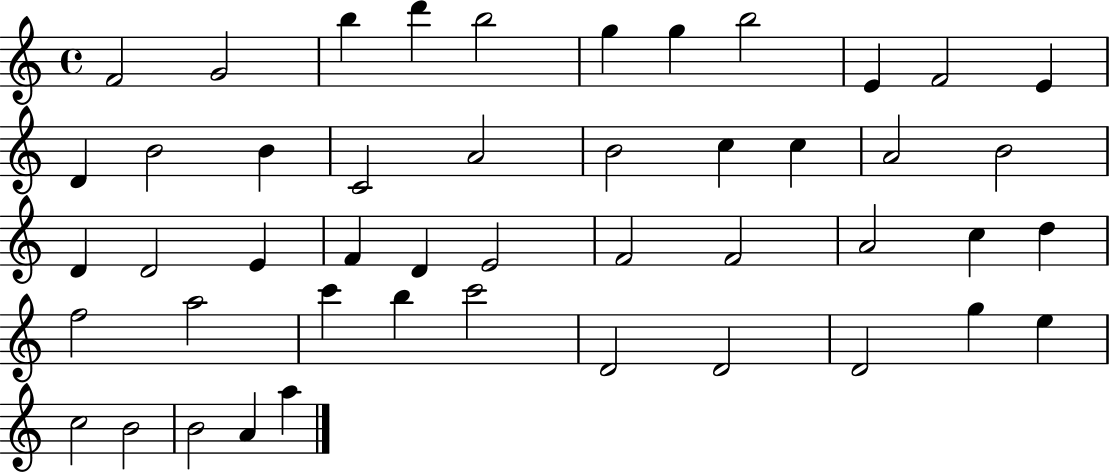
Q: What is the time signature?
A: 4/4